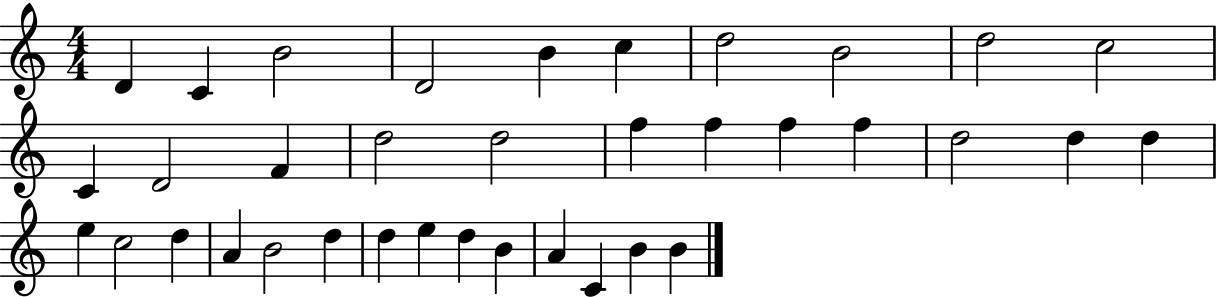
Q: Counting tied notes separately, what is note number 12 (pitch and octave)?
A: D4